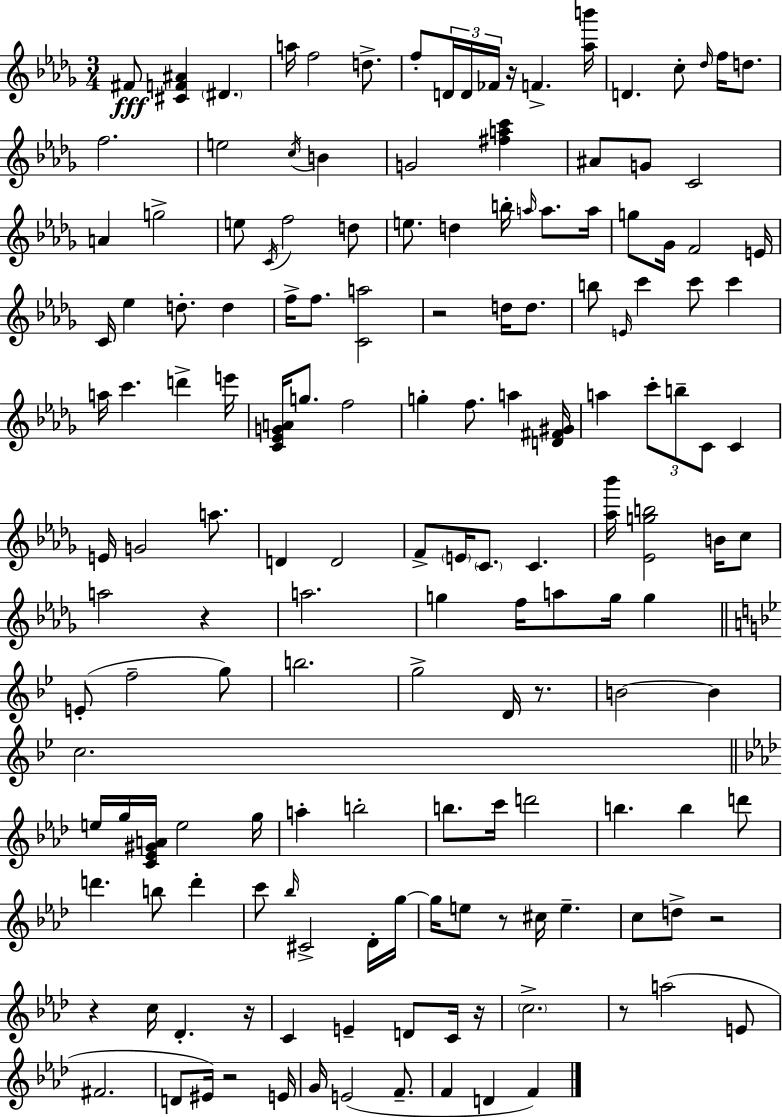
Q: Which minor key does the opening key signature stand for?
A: Bb minor